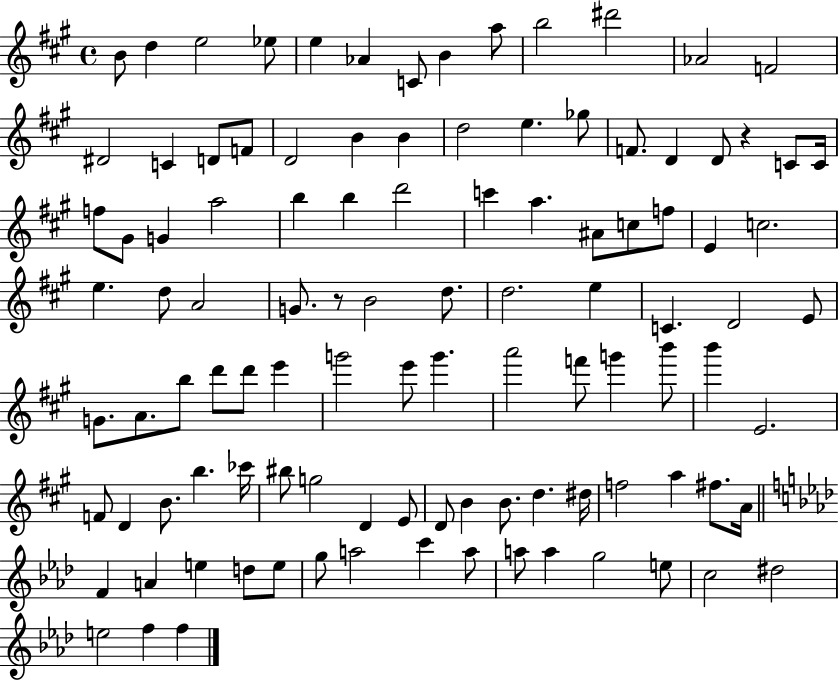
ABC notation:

X:1
T:
M:C
L:1/8
K:A
B d2 e4 _e | e2 _A2 =C B2 =a | b4 ^d'4 | _A4 =F4 |
^D4 =C2 =D =F | D4 B2 B2 | d4 e3 _g | =F3/2 D2 D z2 =C =C/2 |
=f G =G2 a4 | b2 b2 d'4 | =c'2 a3 ^A =c =f | E2 =c6 |
e3 d A4 | =G3/2 z B4 d3/2 | d6 e2 | =C3 D4 E |
=G3/2 A3/2 b d' d' e'2 | =g'4 e' =g'3 | a'4 =f' =g'2 b' | b'2 E6 |
=F D2 B3/2 b3 _c'/2 | ^b =g4 D2 E | D B2 B3/2 d3 ^d/2 | =f4 a2 ^f3/2 A/2 ||
K:Ab
F2 =A2 =e2 =d =e | g =a4 c'2 =a | =a =a2 g4 =e | c4 ^d4 |
=e4 f2 f2 |]